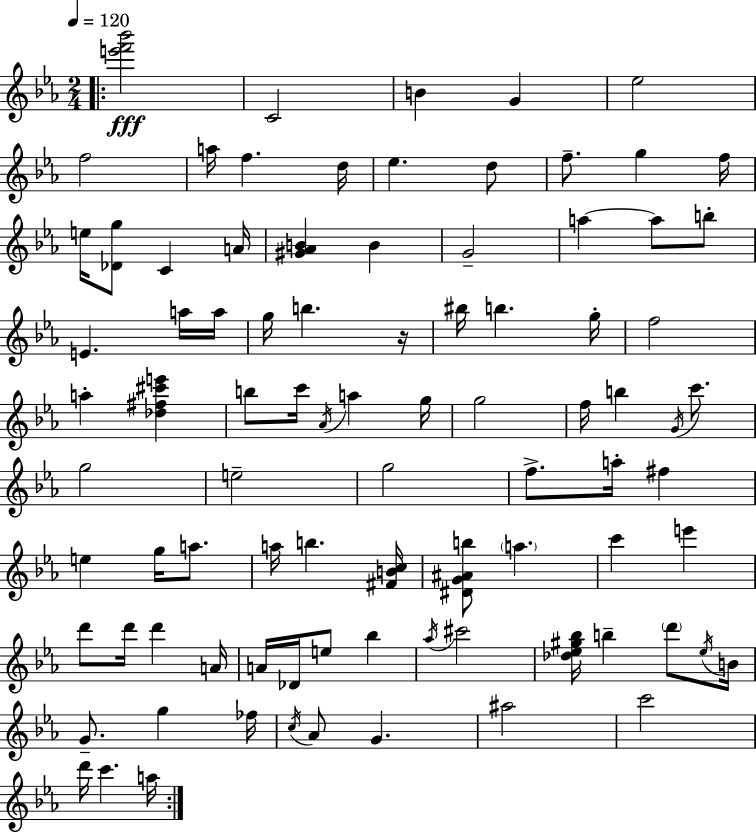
X:1
T:
M:2/4
L:1/8
Q:1/4=120
K:Eb
|: !fff![=e'f'b']4 | C4 | =B2 G2 | e4 |
f4 | =a/2 f3 d/2 | e3 d | !tenuto!f3/2 g2 f/2 |
=e/2 [_Dg] C2 =A/2 | [^GA=B]2 =B2 | !tenuto!G4 | =a2- =a .=b |
=E3 =a/2 =a/2 | g/2 =b3 z/2 | ^b/2 =b3 .g/2 | f4 |
.=a2 [_d^f^c'=e']2 | =b c'/2 {/A/2} =a2 g/2 | g4 | f/2 =b2 {/G/2} c'3/2 |
g4 | !tenuto!=e4 | g4 | !accent!f3/2 .=a/2 ^f2 |
=e2 g/2 =a3/2 | =a/2 =b3 [^F=Bc]/2 | [^DG^A=b] =a3 | c'2 =e'2 |
d' d'/2 d'2 =A/2 | =A/2 _D/2 =e b2 | {/a/2} ^c'4 | [_de^gb]/2 !tenuto!=b2 =d' {/e/2} =B/2 |
!tenuto!G3/2 g2 _f/2 | {/c/2} A G3 | ^a4 | c'4 |
d'/2 c'3 =a/2 :|